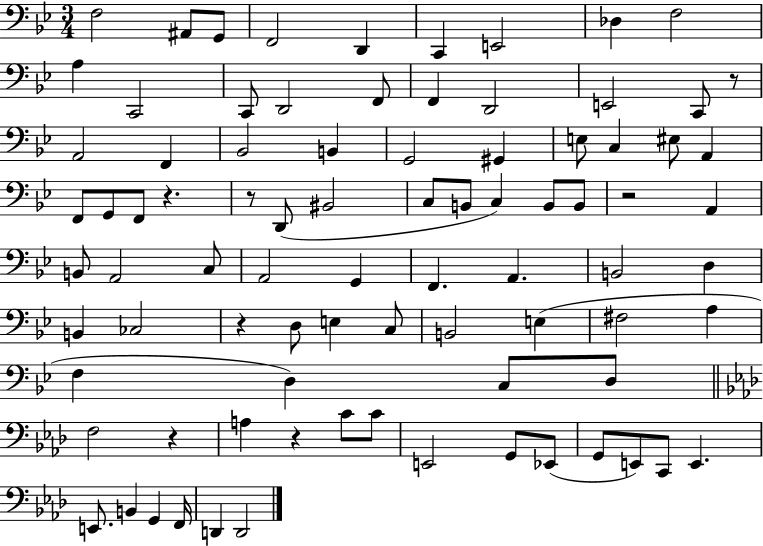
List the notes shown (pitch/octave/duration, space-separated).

F3/h A#2/e G2/e F2/h D2/q C2/q E2/h Db3/q F3/h A3/q C2/h C2/e D2/h F2/e F2/q D2/h E2/h C2/e R/e A2/h F2/q Bb2/h B2/q G2/h G#2/q E3/e C3/q E#3/e A2/q F2/e G2/e F2/e R/q. R/e D2/e B#2/h C3/e B2/e C3/q B2/e B2/e R/h A2/q B2/e A2/h C3/e A2/h G2/q F2/q. A2/q. B2/h D3/q B2/q Cb3/h R/q D3/e E3/q C3/e B2/h E3/q F#3/h A3/q F3/q D3/q C3/e D3/e F3/h R/q A3/q R/q C4/e C4/e E2/h G2/e Eb2/e G2/e E2/e C2/e E2/q. E2/e. B2/q G2/q F2/s D2/q D2/h